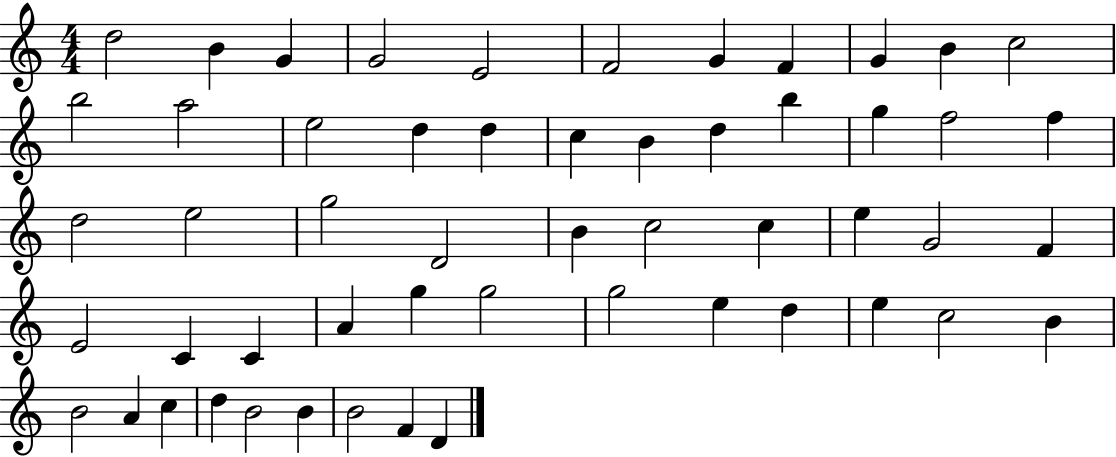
{
  \clef treble
  \numericTimeSignature
  \time 4/4
  \key c \major
  d''2 b'4 g'4 | g'2 e'2 | f'2 g'4 f'4 | g'4 b'4 c''2 | \break b''2 a''2 | e''2 d''4 d''4 | c''4 b'4 d''4 b''4 | g''4 f''2 f''4 | \break d''2 e''2 | g''2 d'2 | b'4 c''2 c''4 | e''4 g'2 f'4 | \break e'2 c'4 c'4 | a'4 g''4 g''2 | g''2 e''4 d''4 | e''4 c''2 b'4 | \break b'2 a'4 c''4 | d''4 b'2 b'4 | b'2 f'4 d'4 | \bar "|."
}